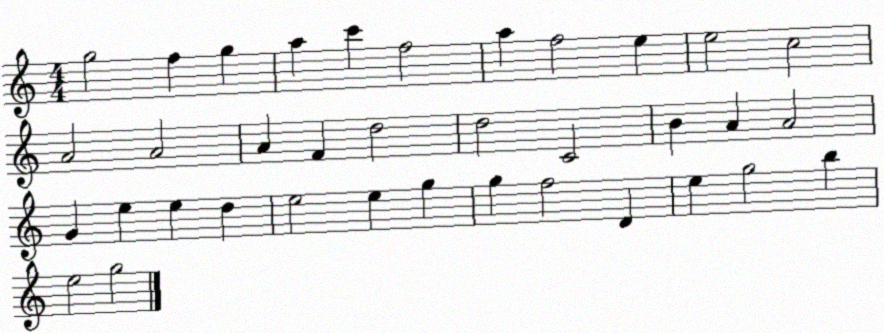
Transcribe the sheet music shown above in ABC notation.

X:1
T:
M:4/4
L:1/8
K:C
g4 f2 g2 | a2 c'2 f4 | a2 f4 e2 | e4 c4 |
A4 A4 | A2 F2 d4 | d4 C4 | B2 A2 A4 |
G2 e2 e2 d2 | e4 e2 g2 | g2 f4 D2 | e2 g4 b2 |
e4 g4 |]